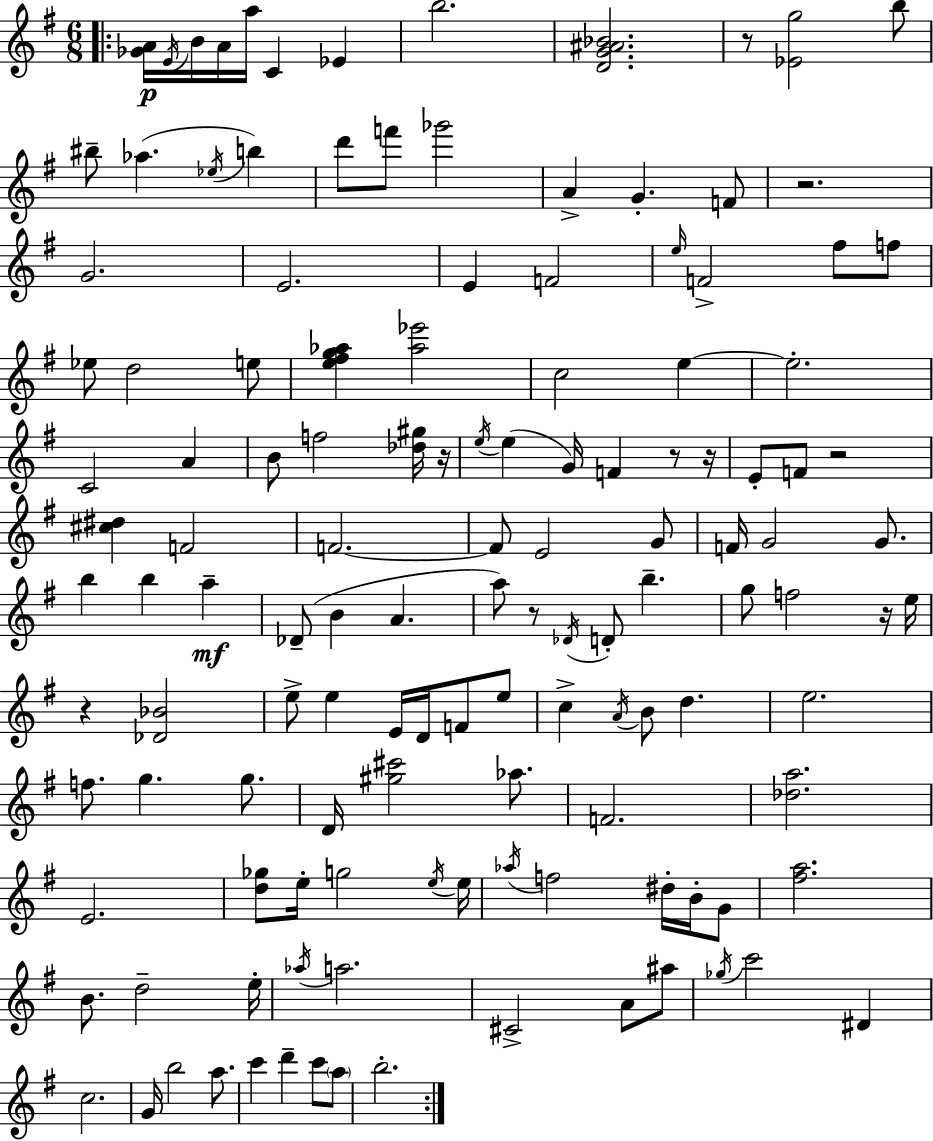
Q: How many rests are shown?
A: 9